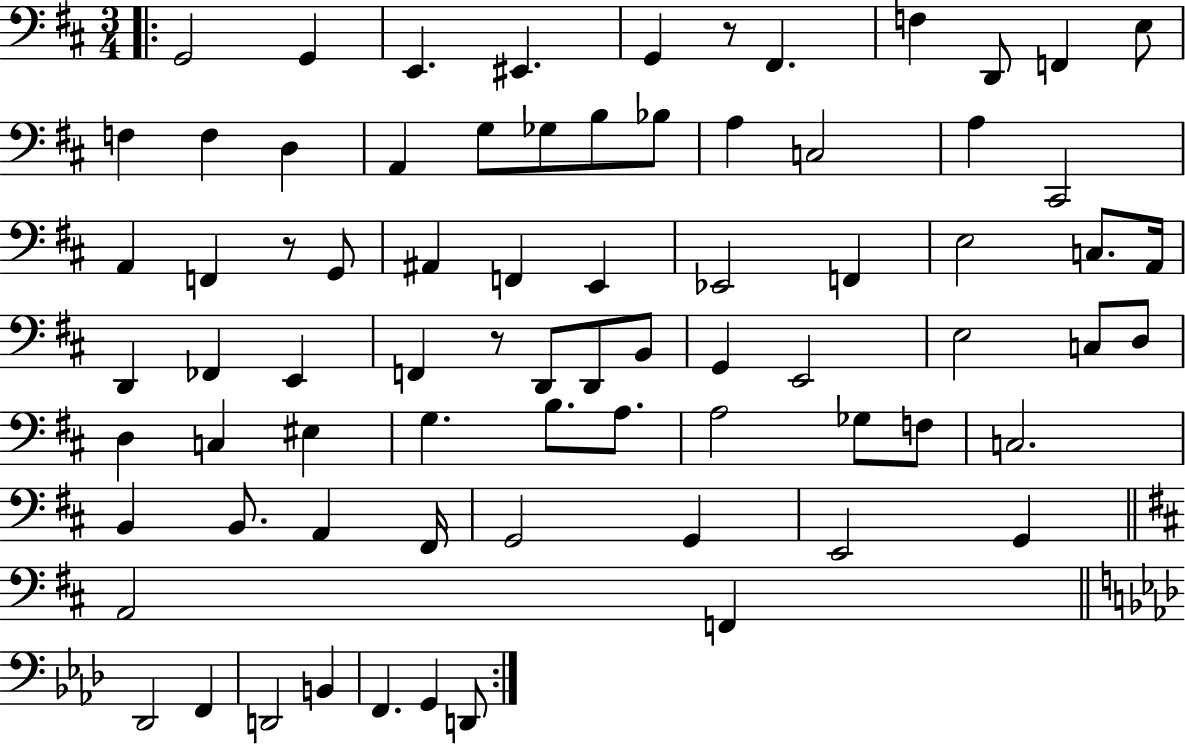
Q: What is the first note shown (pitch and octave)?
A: G2